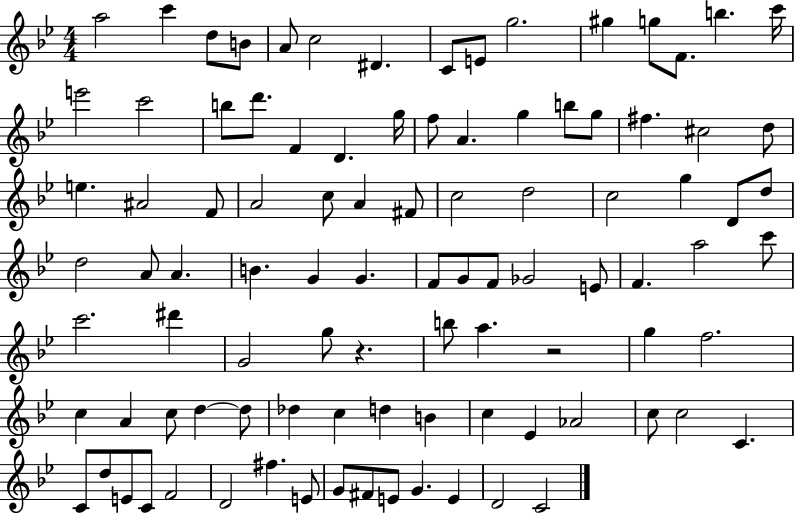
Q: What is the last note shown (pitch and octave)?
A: C4